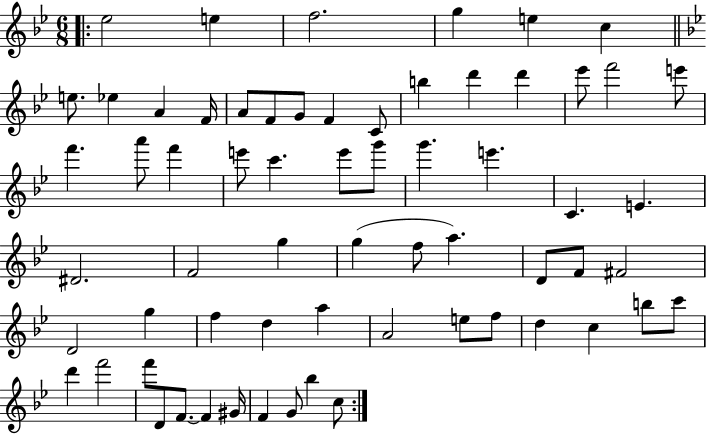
{
  \clef treble
  \numericTimeSignature
  \time 6/8
  \key bes \major
  \repeat volta 2 { \bar ".|:" ees''2 e''4 | f''2. | g''4 e''4 c''4 | \bar "||" \break \key bes \major e''8. ees''4 a'4 f'16 | a'8 f'8 g'8 f'4 c'8 | b''4 d'''4 d'''4 | ees'''8 f'''2 e'''8 | \break f'''4. a'''8 f'''4 | e'''8 c'''4. e'''8 g'''8 | g'''4. e'''4. | c'4. e'4. | \break dis'2. | f'2 g''4 | g''4( f''8 a''4.) | d'8 f'8 fis'2 | \break d'2 g''4 | f''4 d''4 a''4 | a'2 e''8 f''8 | d''4 c''4 b''8 c'''8 | \break d'''4 f'''2 | f'''8 d'8 f'8.~ f'4 gis'16 | f'4 g'8 bes''4 c''8 | }
}